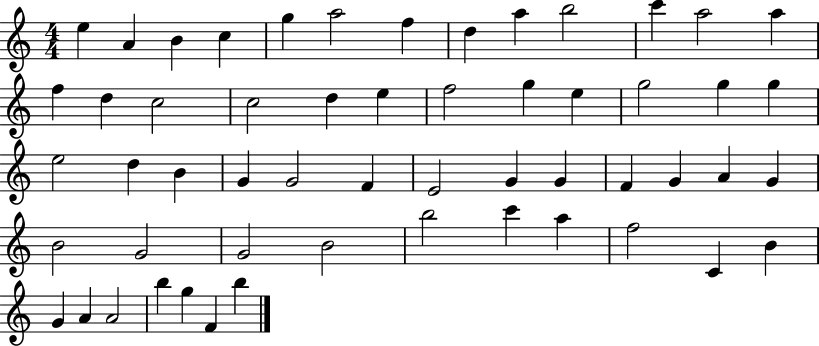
X:1
T:
M:4/4
L:1/8
K:C
e2 A2 B2 c2 | g2 a4 f2 | d2 a2 b4 | c'2 a4 a2 |
f2 d2 c4 | c4 d2 e2 | f4 g2 e2 | g4 g2 g2 |
e4 d2 B2 | G2 G4 F2 | E4 G2 G2 | F2 G2 A2 G2 |
B4 G4 | G4 B4 | b4 c'2 a2 | f4 C2 B2 |
G2 A2 A4 | b2 g2 F2 b2 |]